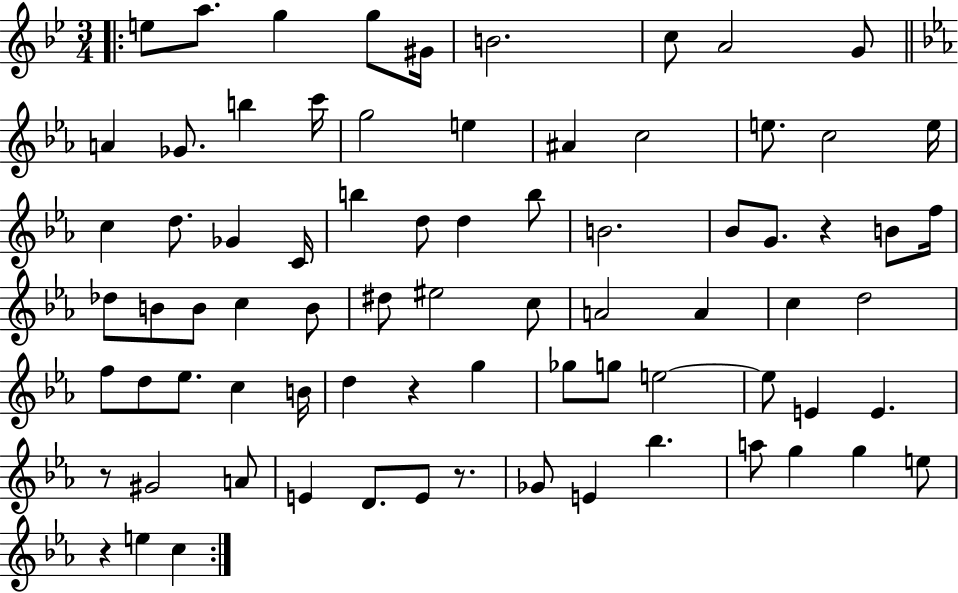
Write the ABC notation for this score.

X:1
T:
M:3/4
L:1/8
K:Bb
|: =e a3/2 g2 g ^G/2 | =B6 | c A4 G ||
K:Eb
=A2 _G3/2 =b2 c'/2 | g4 =e2 | ^A2 c4 | =e3/2 c4 =e/2 |
c2 d3/2 _G2 C/2 | =b2 d d2 =b | =B6 | B G3/2 z2 =B f/2 |
_d =B =B c2 =B | ^d ^e4 c | =A4 =A2 | c2 d4 |
f d e3/2 c2 =B/2 | d2 z2 g2 | _g =g =e4- | =e =E2 =E3 |
z ^G4 =A | =E2 D3/2 =E z3/2 | _G =E2 b3 | =a g2 g2 =e |
z2 =e2 c2 :|